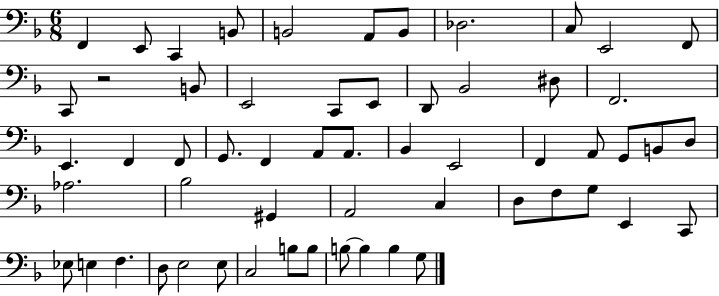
{
  \clef bass
  \numericTimeSignature
  \time 6/8
  \key f \major
  f,4 e,8 c,4 b,8 | b,2 a,8 b,8 | des2. | c8 e,2 f,8 | \break c,8 r2 b,8 | e,2 c,8 e,8 | d,8 bes,2 dis8 | f,2. | \break e,4. f,4 f,8 | g,8. f,4 a,8 a,8. | bes,4 e,2 | f,4 a,8 g,8 b,8 d8 | \break aes2. | bes2 gis,4 | a,2 c4 | d8 f8 g8 e,4 c,8 | \break ees8 e4 f4. | d8 e2 e8 | c2 b8 b8 | b8~ b4 b4 g8 | \break \bar "|."
}